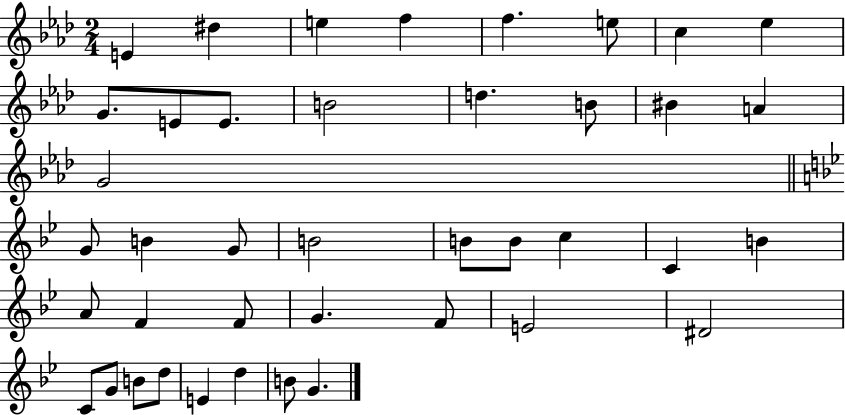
E4/q D#5/q E5/q F5/q F5/q. E5/e C5/q Eb5/q G4/e. E4/e E4/e. B4/h D5/q. B4/e B#4/q A4/q G4/h G4/e B4/q G4/e B4/h B4/e B4/e C5/q C4/q B4/q A4/e F4/q F4/e G4/q. F4/e E4/h D#4/h C4/e G4/e B4/e D5/e E4/q D5/q B4/e G4/q.